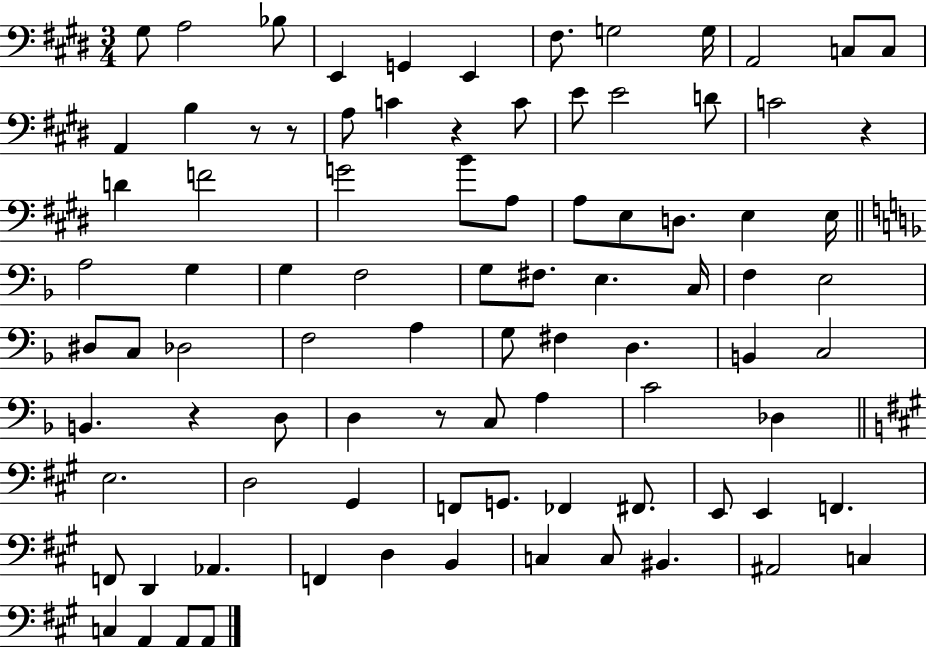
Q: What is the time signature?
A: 3/4